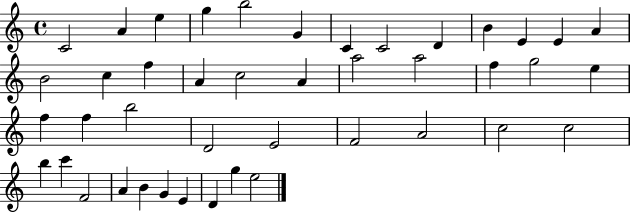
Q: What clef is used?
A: treble